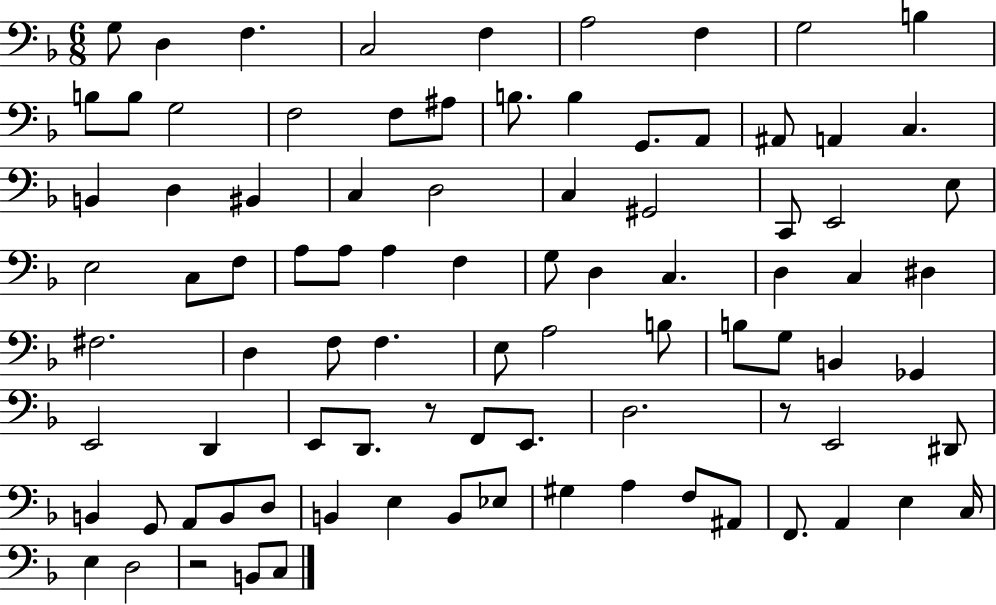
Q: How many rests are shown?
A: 3